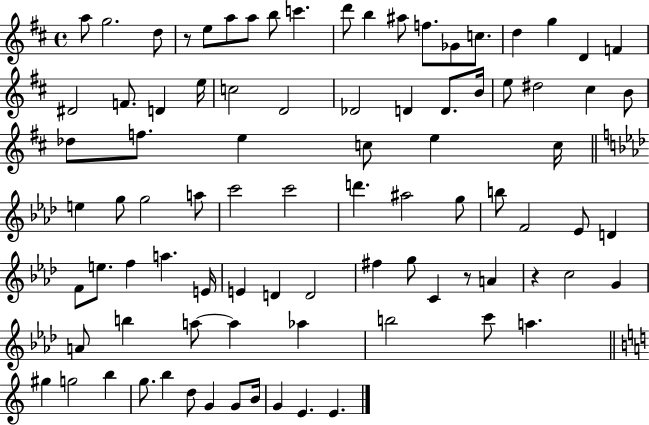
A5/e G5/h. D5/e R/e E5/e A5/e A5/e B5/e C6/q. D6/e B5/q A#5/e F5/e. Gb4/e C5/e. D5/q G5/q D4/q F4/q D#4/h F4/e. D4/q E5/s C5/h D4/h Db4/h D4/q D4/e. B4/s E5/e D#5/h C#5/q B4/e Db5/e F5/e. E5/q C5/e E5/q C5/s E5/q G5/e G5/h A5/e C6/h C6/h D6/q. A#5/h G5/e B5/e F4/h Eb4/e D4/q F4/e E5/e. F5/q A5/q. E4/s E4/q D4/q D4/h F#5/q G5/e C4/q R/e A4/q R/q C5/h G4/q A4/e B5/q A5/e A5/q Ab5/q B5/h C6/e A5/q. G#5/q G5/h B5/q G5/e. B5/q D5/e G4/q G4/e B4/s G4/q E4/q. E4/q.